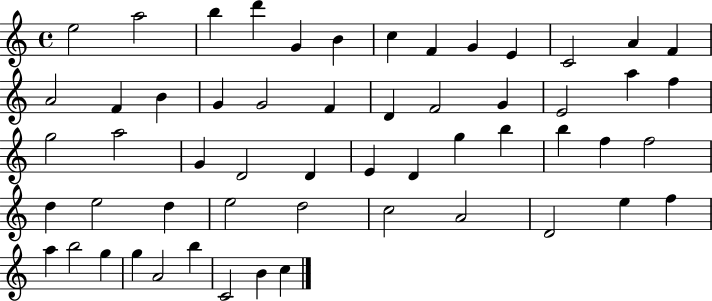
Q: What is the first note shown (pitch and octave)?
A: E5